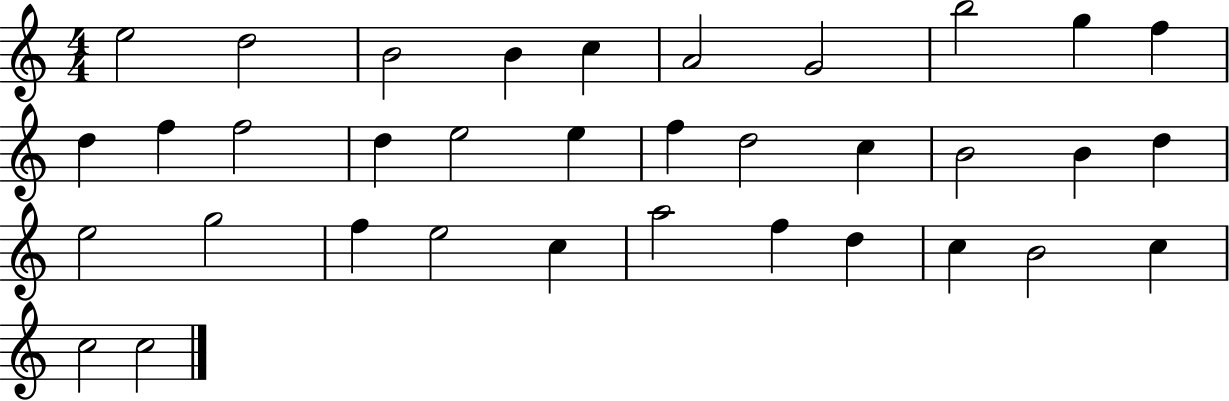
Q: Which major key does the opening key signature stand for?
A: C major